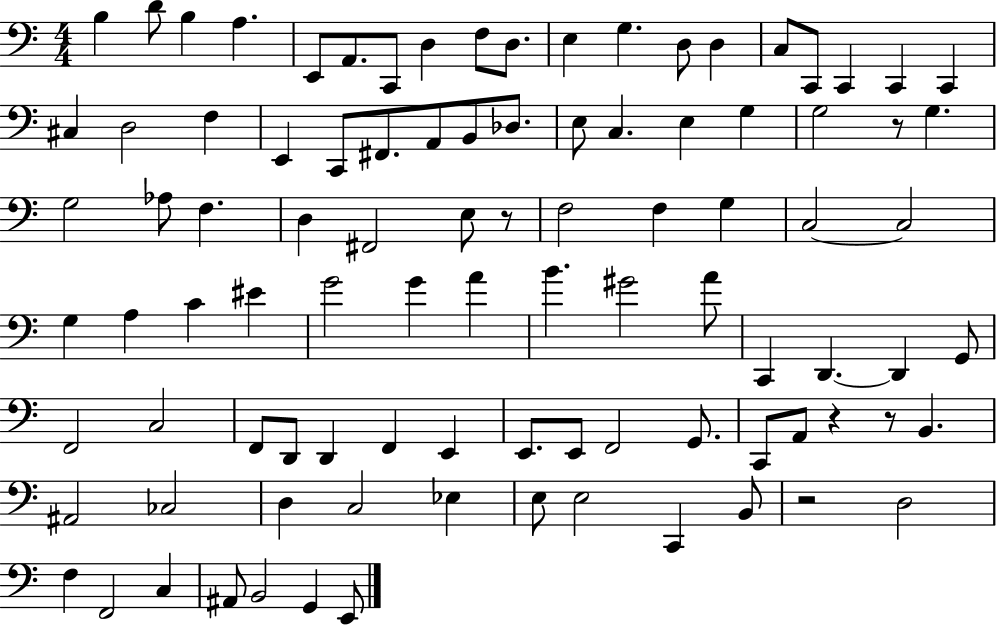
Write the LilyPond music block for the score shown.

{
  \clef bass
  \numericTimeSignature
  \time 4/4
  \key c \major
  b4 d'8 b4 a4. | e,8 a,8. c,8 d4 f8 d8. | e4 g4. d8 d4 | c8 c,8 c,4 c,4 c,4 | \break cis4 d2 f4 | e,4 c,8 fis,8. a,8 b,8 des8. | e8 c4. e4 g4 | g2 r8 g4. | \break g2 aes8 f4. | d4 fis,2 e8 r8 | f2 f4 g4 | c2~ c2 | \break g4 a4 c'4 eis'4 | g'2 g'4 a'4 | b'4. gis'2 a'8 | c,4 d,4.~ d,4 g,8 | \break f,2 c2 | f,8 d,8 d,4 f,4 e,4 | e,8. e,8 f,2 g,8. | c,8 a,8 r4 r8 b,4. | \break ais,2 ces2 | d4 c2 ees4 | e8 e2 c,4 b,8 | r2 d2 | \break f4 f,2 c4 | ais,8 b,2 g,4 e,8 | \bar "|."
}